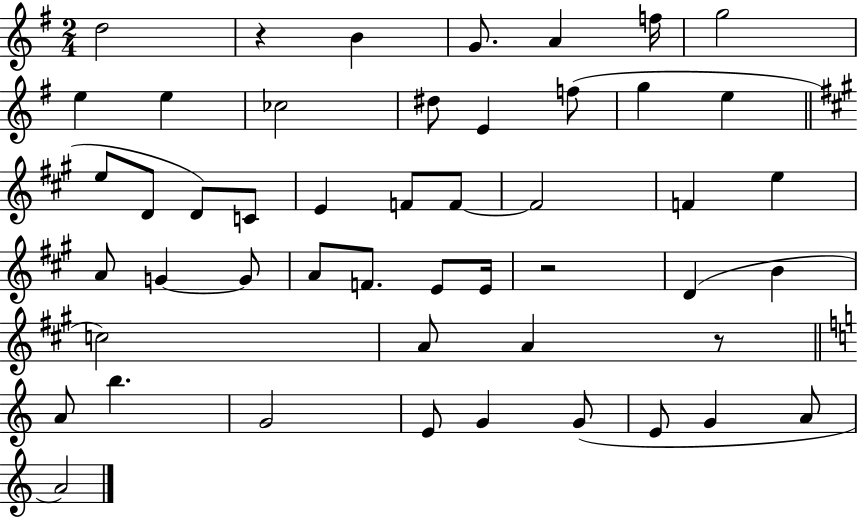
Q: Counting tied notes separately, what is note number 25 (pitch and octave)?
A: A4